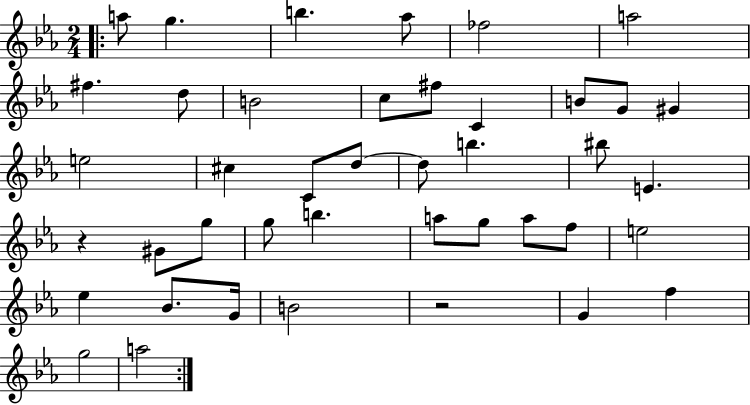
X:1
T:
M:2/4
L:1/8
K:Eb
|: =a g3 | =b3 a | _f4 | =a4 |
^f3 d | =B4 | c ^f C2 | =B G ^G2 |
=e4 | ^c2 =C d- | d =b3 | ^b =E3 |
z2 ^G =g | g =b3 | =a g =a f | =e4 |
e2 B3/2 G/2 | =B4 | z4 | G2 f2 |
g4 | =a4 :|